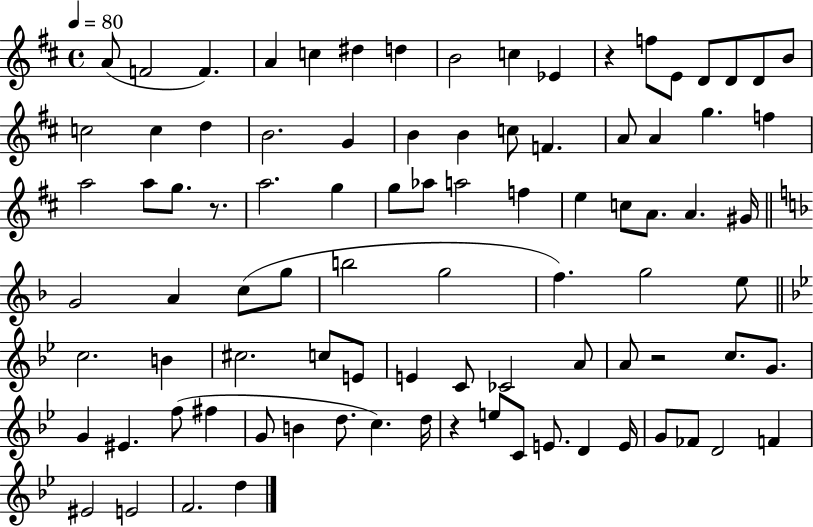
{
  \clef treble
  \time 4/4
  \defaultTimeSignature
  \key d \major
  \tempo 4 = 80
  a'8( f'2 f'4.) | a'4 c''4 dis''4 d''4 | b'2 c''4 ees'4 | r4 f''8 e'8 d'8 d'8 d'8 b'8 | \break c''2 c''4 d''4 | b'2. g'4 | b'4 b'4 c''8 f'4. | a'8 a'4 g''4. f''4 | \break a''2 a''8 g''8. r8. | a''2. g''4 | g''8 aes''8 a''2 f''4 | e''4 c''8 a'8. a'4. gis'16 | \break \bar "||" \break \key f \major g'2 a'4 c''8( g''8 | b''2 g''2 | f''4.) g''2 e''8 | \bar "||" \break \key bes \major c''2. b'4 | cis''2. c''8 e'8 | e'4 c'8 ces'2 a'8 | a'8 r2 c''8. g'8. | \break g'4 eis'4. f''8( fis''4 | g'8 b'4 d''8. c''4.) d''16 | r4 e''8 c'8 e'8. d'4 e'16 | g'8 fes'8 d'2 f'4 | \break eis'2 e'2 | f'2. d''4 | \bar "|."
}